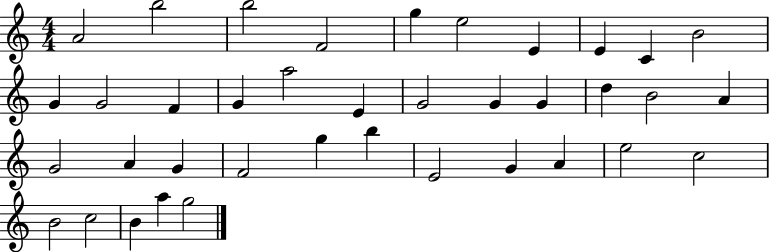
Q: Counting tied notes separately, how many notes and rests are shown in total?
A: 38